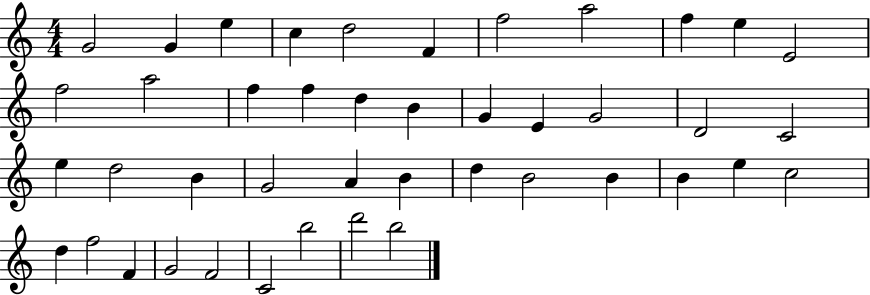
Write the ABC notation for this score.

X:1
T:
M:4/4
L:1/8
K:C
G4 G2 e2 | c2 d4 F2 | f4 a4 | f2 e2 E4 |
f4 a4 | f2 f2 d2 B2 | G2 E2 G4 | D4 C4 |
e2 d4 B2 | G4 A2 B2 | d2 B4 B2 | B2 e2 c4 |
d2 f4 F2 | G4 F4 | C4 b4 | d'4 b4 |]